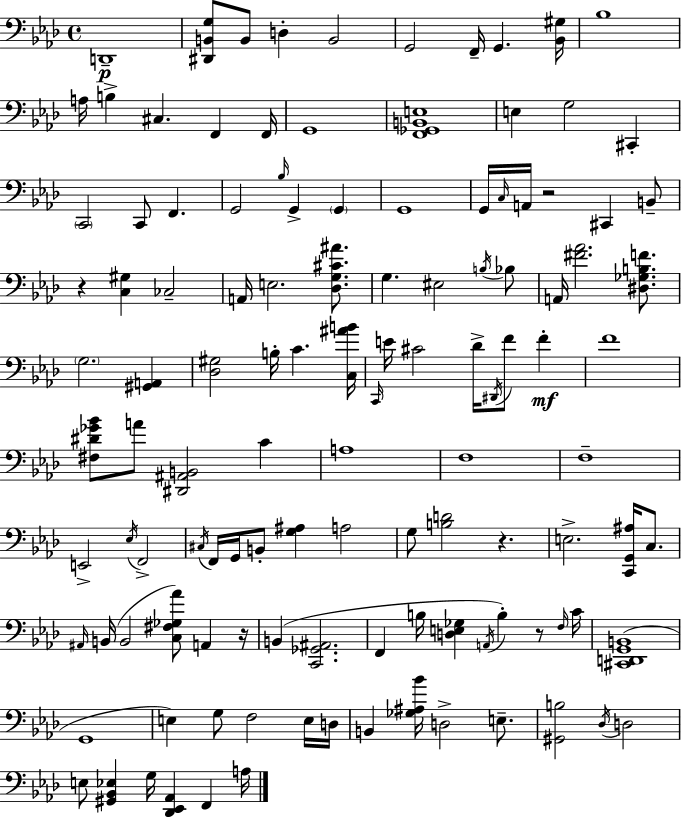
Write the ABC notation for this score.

X:1
T:
M:C
L:1/8
K:Ab clef=bass
!p!!tenuto!=D,,8 | [^D,,=B,,G,] =B,, .=D,2 =B,,4 | G,,4 !tenuto!F,,/2 G,,3 [B,,^G,]/2 | B,8 |
=A,/2 !accent!=B,2 ^C,3 F,,2 F,,/2 | G,,8 | [F,,_G,,=B,,=E,]8 | =E,2 G,4 .^C,,2 |
C,,4 C,, F,,3 | G,,4 {B,/2} !accent!G,,2 G,,2 | G,,8 | G,,/2 {C,/2} =A,,/2 z4 ^C,,2 !tenuto!=B,, |
z2 [C,^G,]2 !tenuto!_C,4 | =A,,/2 =E,6 [D,G,^C^A]3/2 | G,3 ^E,4 {/=B,/2} _B, | =A,,/2 [^F_A]6 [^D,_G,=B,=F]3/2 |
G,6 [^G,,=A,,]2 | [D,^G,]4 .=B,/2 C3 [C,^A=B]/2 | {C,,/2} =E/2 ^C4 !accent!D/2 {/^D,,/2} F !mf!.F2 | F8 |
[^F,^D_GB] =A [^D,,^A,,=B,,]4 C2 | =A,8 | F,8 | !tenuto!F,8 |
!accent!=E,,4 {/_E,/2} !accent!F,,4 | {/^C,/2} F,,/2 G,,/2 .=B,, [G,^A,]2 =A,4 | G, [=B,=D]4 z3 | !accent!=E,6 [C,,G,,^A,]/2 C,3/2 |
{^A,,/2} (=B,,/2 =B,,4 [C,^F,_G,_A]) =A,,2 z/2 | (=B,,2 [C,,_G,,^A,,]6 | F,,2 =B,/2 [=D,=E,_G,]2 {/=A,,/2} .=B,2) z {F,/2} C/2 | ([^C,,=D,,G,,=B,,]8 |
G,,8 | =E,2) G, F,4 =E,/2 =D,/2 | =B,,2 [_G,^A,_B]/2 !accent!=D,4 !tenuto!=E,3/2 | [^G,,=B,]4 {/D,/2} =D,4 |
=E, [^G,,B,,_E,]2 =G,/2 [D,,_E,,A,,]2 F,,2 =A,/2 |]